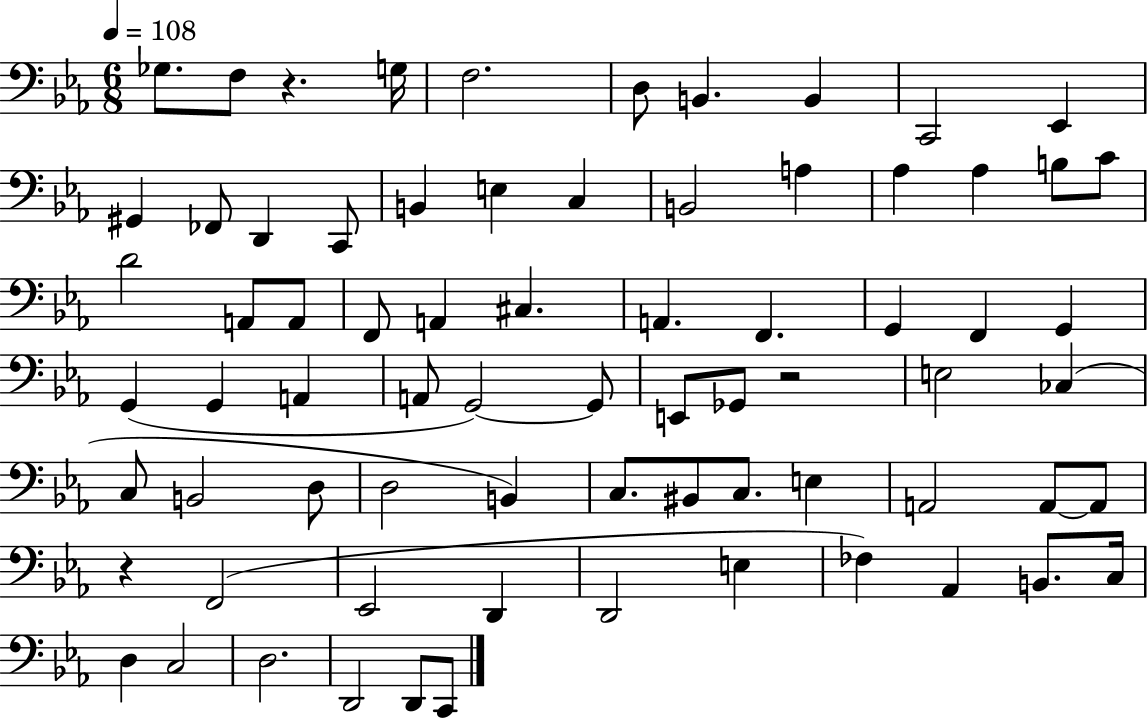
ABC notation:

X:1
T:
M:6/8
L:1/8
Q:1/4=108
K:Eb clef=bass
_G,3/2 F, z3 =G,/2 | F,6 | D, =B,,3 =B,,2 | C,,4 E,,2 |
^G,,2 _F,, D,,2 C,, | =B,,2 =E,2 C,2 | =B,,4 =A,2 | A,2 A,2 =B, C |
D4 =A,, =A,, | F,, =A,,2 ^C,3 | =A,,3 F,,3 | G,,2 F,,2 G,,2 |
(G,,2 G,,2 =A,,2 | =A,, G,,4-) G,, | =E,, _G,, z4 | =E,4 (_C,2 |
C, =B,,4 D, | D,4 =B,,2) | C,3/2 ^B,, C,3/2 =E,2 | =A,,4 =A,,- =A,, |
z2 (F,,4 | E,,4 D,,2 | D,,4 =E,2 | _F,2) A,,2 =B,,3/2 C,/2 |
D,2 C,4 | D,6 | D,,4 D,, C,, |]